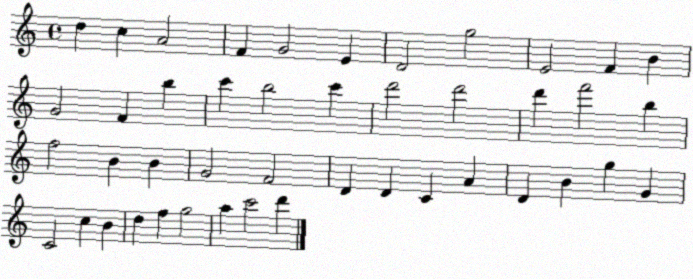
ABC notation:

X:1
T:
M:C
L:1/8
K:C
d2 c2 A4 | F2 G4 E2 | D4 g4 | E4 F2 B2 |
G4 F2 b2 | c'2 b4 c'2 | d'4 d'4 | d'2 f'4 b2 |
f4 B2 B2 | G4 F4 | D2 D2 C2 A2 | D2 B2 g2 G2 |
C4 c2 B2 | d2 f2 g4 | a2 c'4 d'2 |]